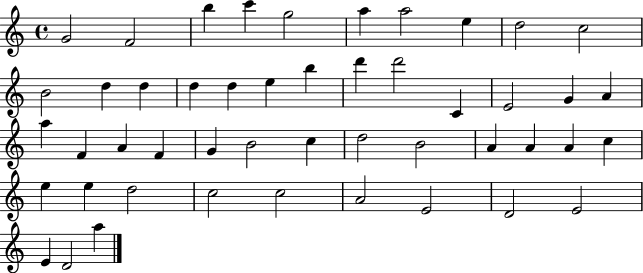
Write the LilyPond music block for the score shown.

{
  \clef treble
  \time 4/4
  \defaultTimeSignature
  \key c \major
  g'2 f'2 | b''4 c'''4 g''2 | a''4 a''2 e''4 | d''2 c''2 | \break b'2 d''4 d''4 | d''4 d''4 e''4 b''4 | d'''4 d'''2 c'4 | e'2 g'4 a'4 | \break a''4 f'4 a'4 f'4 | g'4 b'2 c''4 | d''2 b'2 | a'4 a'4 a'4 c''4 | \break e''4 e''4 d''2 | c''2 c''2 | a'2 e'2 | d'2 e'2 | \break e'4 d'2 a''4 | \bar "|."
}